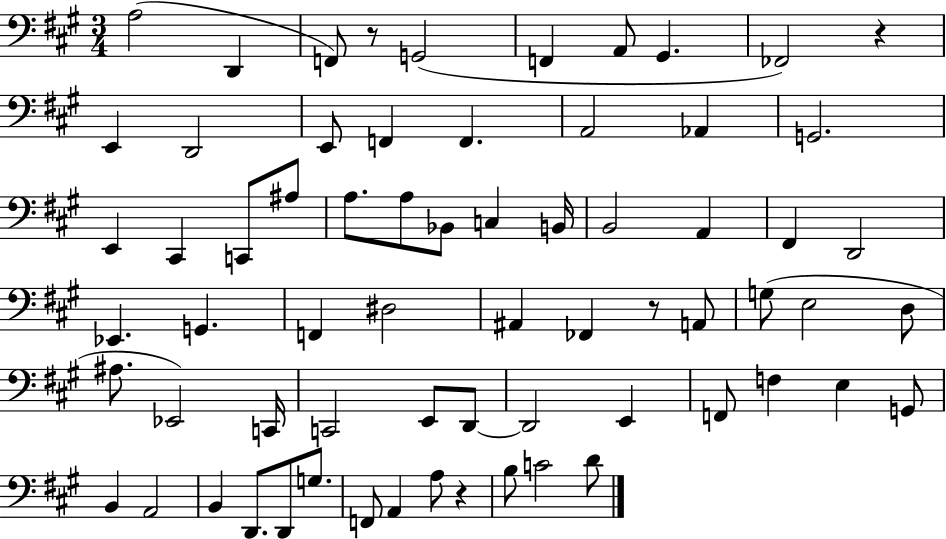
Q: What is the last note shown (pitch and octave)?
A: D4